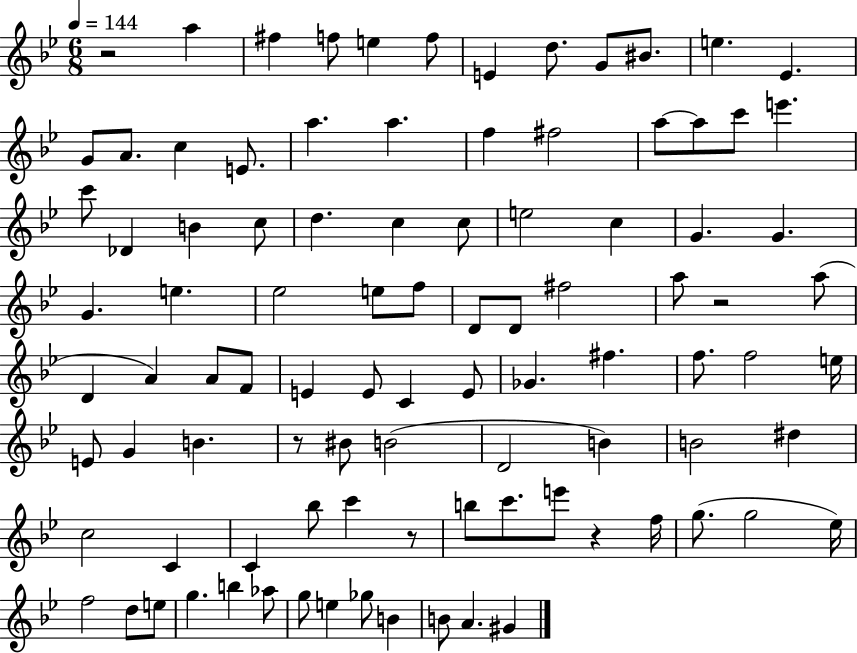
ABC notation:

X:1
T:
M:6/8
L:1/8
Q:1/4=144
K:Bb
z4 a2 | ^f2 =f =e2 =f | =E2 d3/2 G ^B3/2 | =e3 _E3 |
G A3/2 c2 =E3/2 | a3 a3 | f2 ^f4 | a- a c' =e'3 |
c' _D2 =B2 c | d3 c2 c | =e4 c2 | G3 G3 |
G3 =e3 | e4 =e f | D D ^f4 | a z4 (a |
D2 A2) A F | =E2 =E C2 =E | _G3 ^f3 | f3/2 f4 =e/2 |
=E G2 =B3 | z ^B (=B4 | D4 =B2) | =B4 ^d2 |
c4 C2 | C2 b c'2 z | =b c'3/2 =e' z2 f/2 | (g3/2 g4 e/2) |
f4 d =e | g3 =b2 _a | g =e2 _g =B2 | =B A3 ^G2 |]